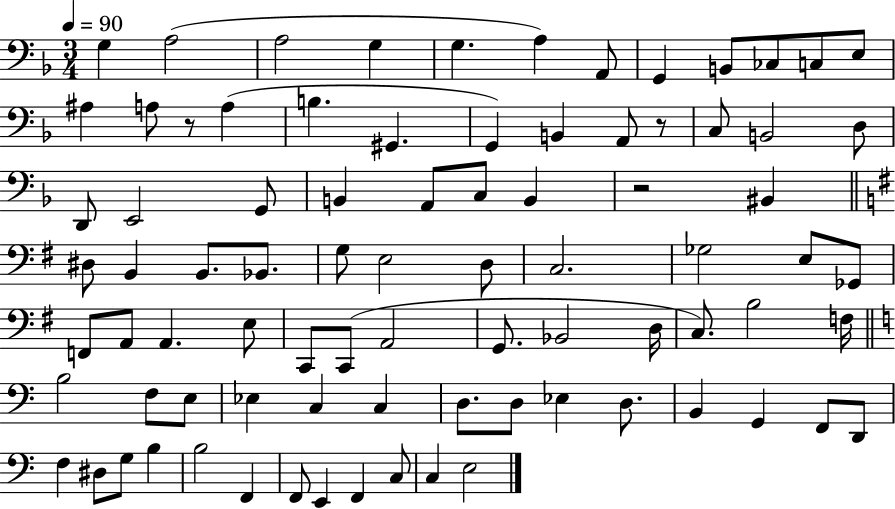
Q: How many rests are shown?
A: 3